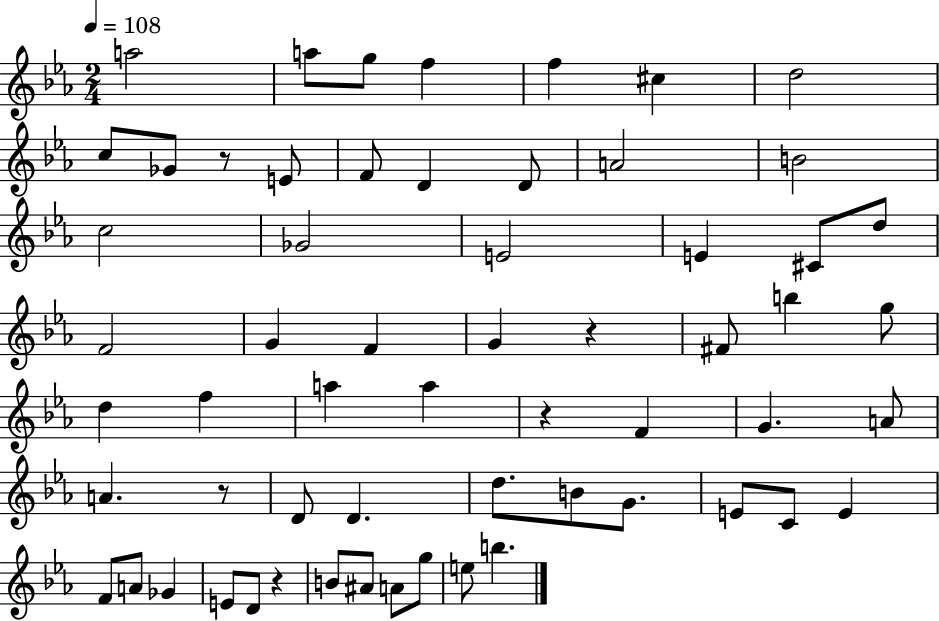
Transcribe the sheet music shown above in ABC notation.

X:1
T:
M:2/4
L:1/8
Q:1/4=108
K:Eb
=a4 | =a g f2 | f2 ^c2 | d4 |
c _G z =E | F D2 D | =A4 | =B4 |
c4 | _G4 | =E4 | =E2 ^C d |
F4 | G2 F2 | G2 z2 | ^F =b2 g |
d2 f2 | =a2 =a2 | z2 F2 | G3 =A |
=A3 z | D D3 | d3/2 =B G3/2 | =E C =E2 |
F =A _G2 | =E D z2 | =B ^A =A g | =e =b3 |]